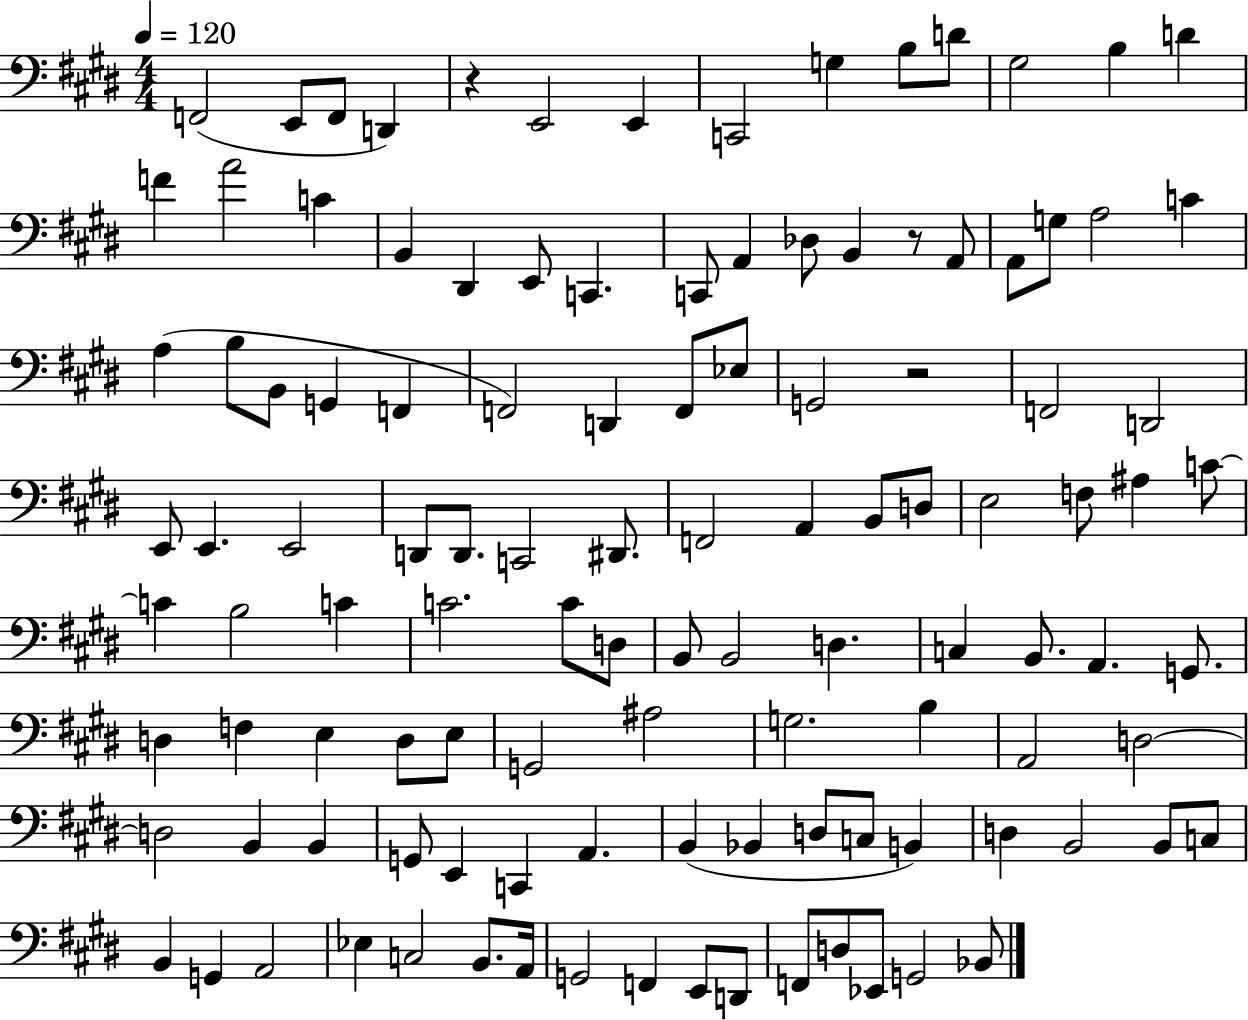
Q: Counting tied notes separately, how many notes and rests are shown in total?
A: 115